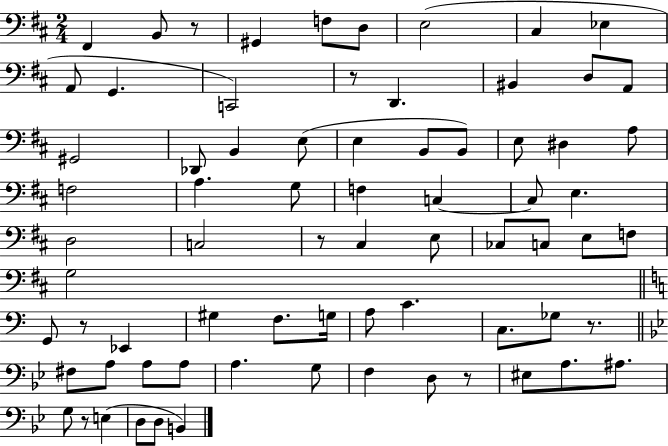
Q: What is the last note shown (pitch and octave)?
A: B2